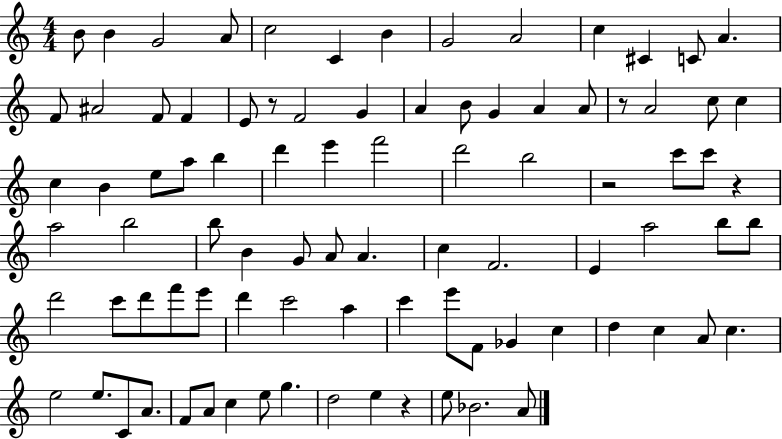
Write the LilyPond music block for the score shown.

{
  \clef treble
  \numericTimeSignature
  \time 4/4
  \key c \major
  b'8 b'4 g'2 a'8 | c''2 c'4 b'4 | g'2 a'2 | c''4 cis'4 c'8 a'4. | \break f'8 ais'2 f'8 f'4 | e'8 r8 f'2 g'4 | a'4 b'8 g'4 a'4 a'8 | r8 a'2 c''8 c''4 | \break c''4 b'4 e''8 a''8 b''4 | d'''4 e'''4 f'''2 | d'''2 b''2 | r2 c'''8 c'''8 r4 | \break a''2 b''2 | b''8 b'4 g'8 a'8 a'4. | c''4 f'2. | e'4 a''2 b''8 b''8 | \break d'''2 c'''8 d'''8 f'''8 e'''8 | d'''4 c'''2 a''4 | c'''4 e'''8 f'8 ges'4 c''4 | d''4 c''4 a'8 c''4. | \break e''2 e''8. c'8 a'8. | f'8 a'8 c''4 e''8 g''4. | d''2 e''4 r4 | e''8 bes'2. a'8 | \break \bar "|."
}